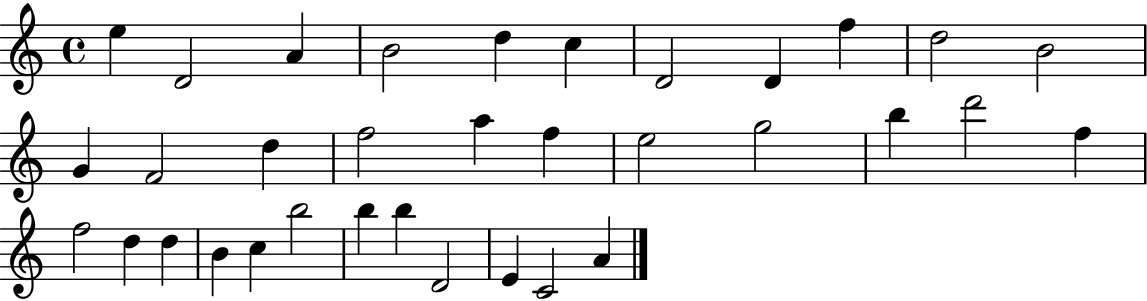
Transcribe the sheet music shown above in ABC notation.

X:1
T:
M:C
L:1/8
K:C
e2 D4 A2 | B4 d2 c2 | D4 D2 f2 | d4 B4 |
G2 F4 d2 | f4 a2 f2 | e4 g4 | b2 d'4 f2 |
f4 d2 d2 | B2 c2 b4 | b2 b2 D4 | E2 C4 A2 |]